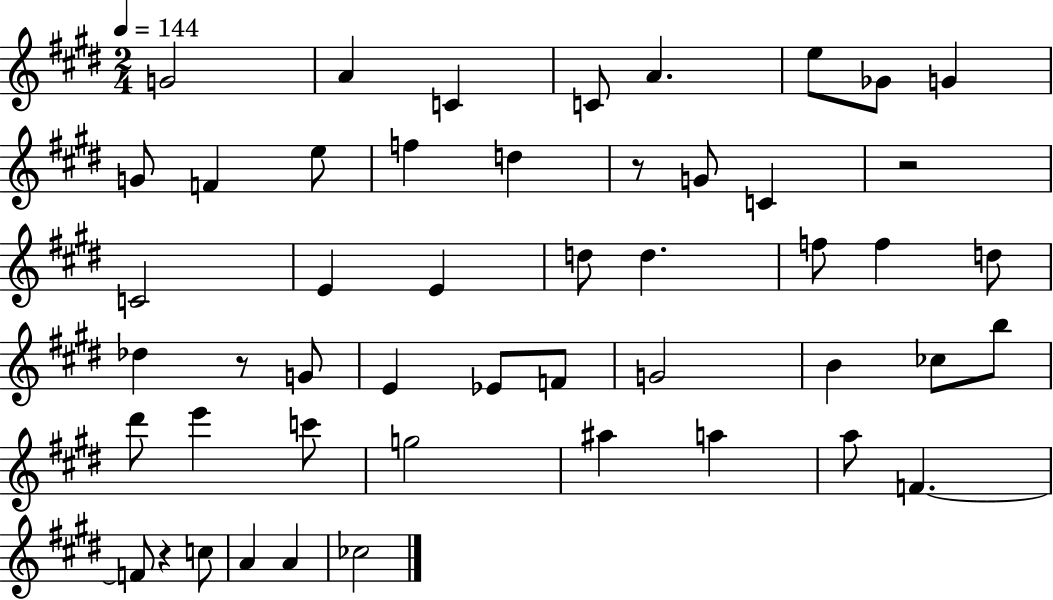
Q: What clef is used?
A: treble